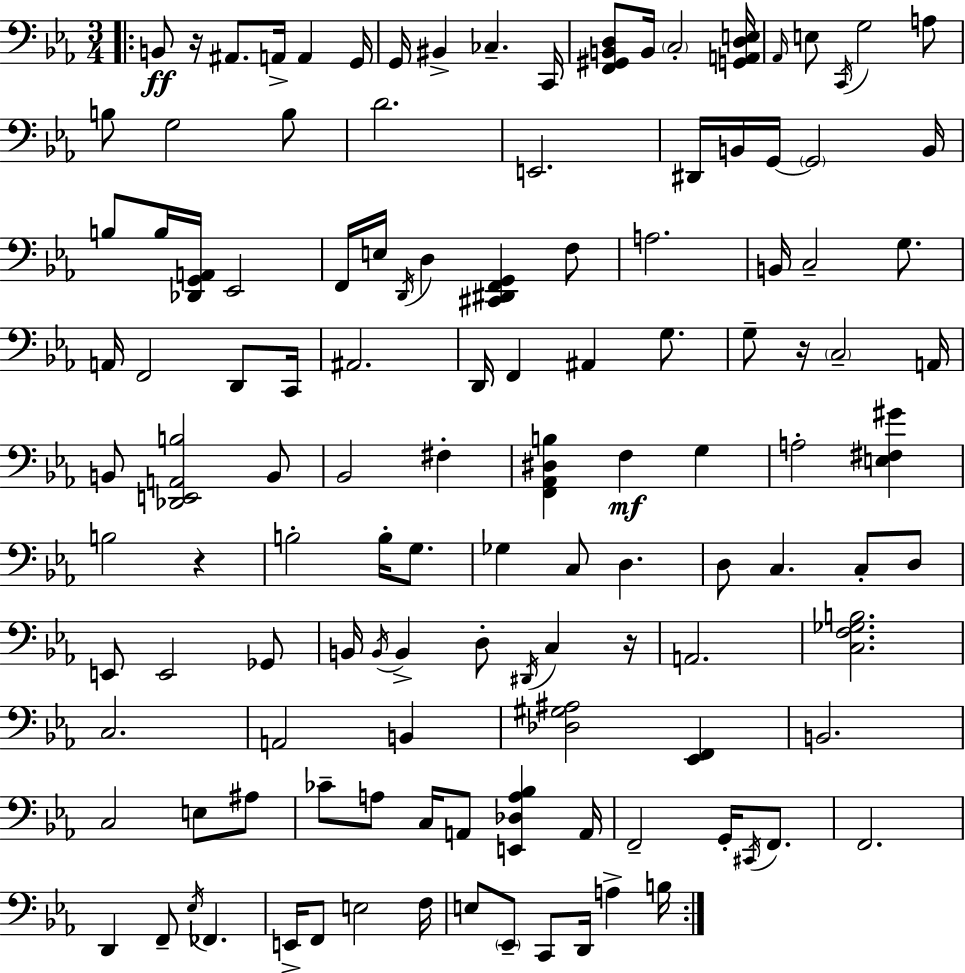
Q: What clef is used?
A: bass